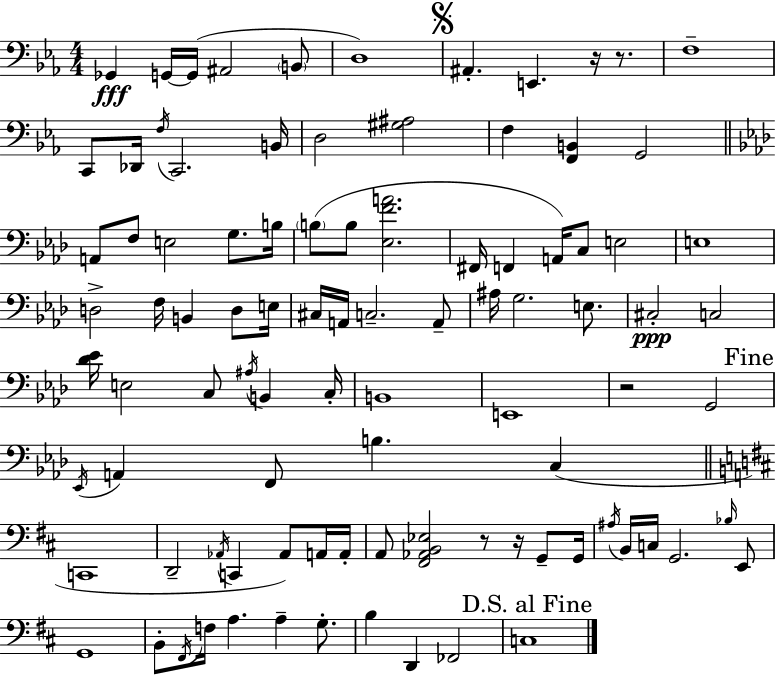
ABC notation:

X:1
T:
M:4/4
L:1/8
K:Cm clef=bass
!fff!_G,,2 =G,,/2- (=G,,/2 ^A,,4 =B,, | D,8) !segno!| .^A,,3 =E,,3 z/2 z3/2 | !tenuto!F,8 |
C,, _D,,/2 {/F,/2} C,,6 =B,,/2 | D,4 [^G,^A,]4 | F,2 [F,,=B,,]2 G,,4 ||
K:Ab clef=bass
=A,, F, =E,4 G,3/2 =B,/2 | (=B, =B, [E,F=A]6 | ^F,,/2 =F,,2 =A,,/2) C, =E,4 | =E,8 |
!accent!=D,4 F,/2 =B,,2 =D, =E,/2 | ^C,/2 =A,,/2 !tenuto!=C,6 !tenuto!=A,, | ^A,/2 G,6 =E,3/2 | !ppp!.^C,4 =C,4 |
[DE]/2 =E,4 C, {/^A,/2} =B,,2 .C,/2 | =B,,8 | =E,,8 | z4 G,,4 "^Fine"|
{/E,,/2} =A,,2 F,, =B,3 (C,2 ||
K:D clef=bass
=C,,8 | !tenuto!D,,4 {/_A,,/2} =C,,2 _A,,) =A,,/2 .=A,,/2 | A,, [F,,_A,,B,,_E,]4 z z/2 !tenuto!G,, G,,/2 | {/^A,/2} B,,/2 =C,/2 G,,6 {_B,/2} E,, |
G,,8 | .B,, {/F,,/2} =F,/2 A,3 !tenuto!A,2 .G,3/2 | B,2 D,,2 _F,,4 | =C,8 "^D.S. al Fine"|]